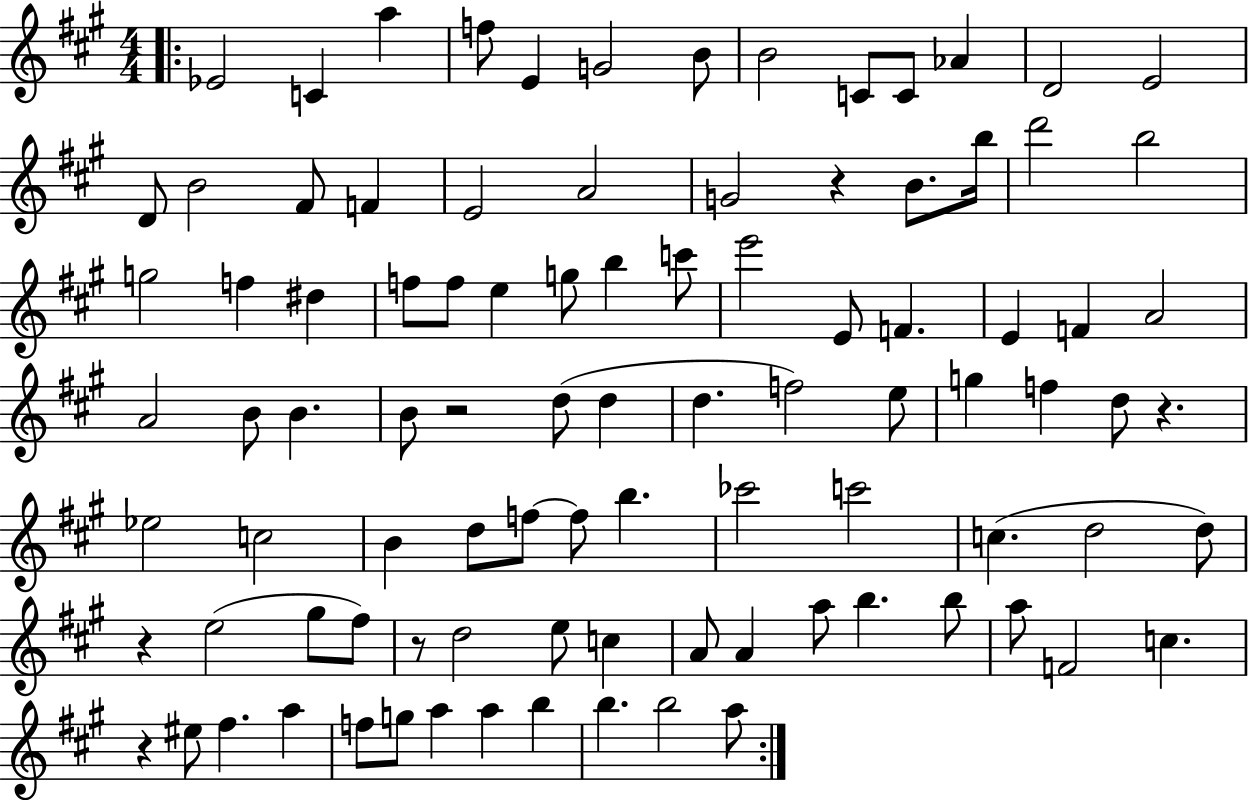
X:1
T:
M:4/4
L:1/8
K:A
|: _E4 =C2 a2 | =f E2 =G4 B | B4 =C =C _A2 | D4 E4 |
D B4 F =F2 | E4 A4 | =G4 z2 B3/2 b/2 | d'4 b4 |
=g4 =f2 ^d2 | =f =f e2 =g b2 =c' | e'4 E =F3 | E2 =F2 A4 |
A4 B B3 | B z4 (d d2 | d3 =f4) e | =g2 =f2 d z3 |
_e4 =c4 | B2 d =f- =f b3 | _c'4 =c'4 | (=c3 d4 d) |
z2 (e4 g f) | z d4 e =c2 | A A2 a b3 b | a =F4 =c3 |
z2 ^e f3 a2 | =f =g a2 a2 b2 | b3 b4 a :|